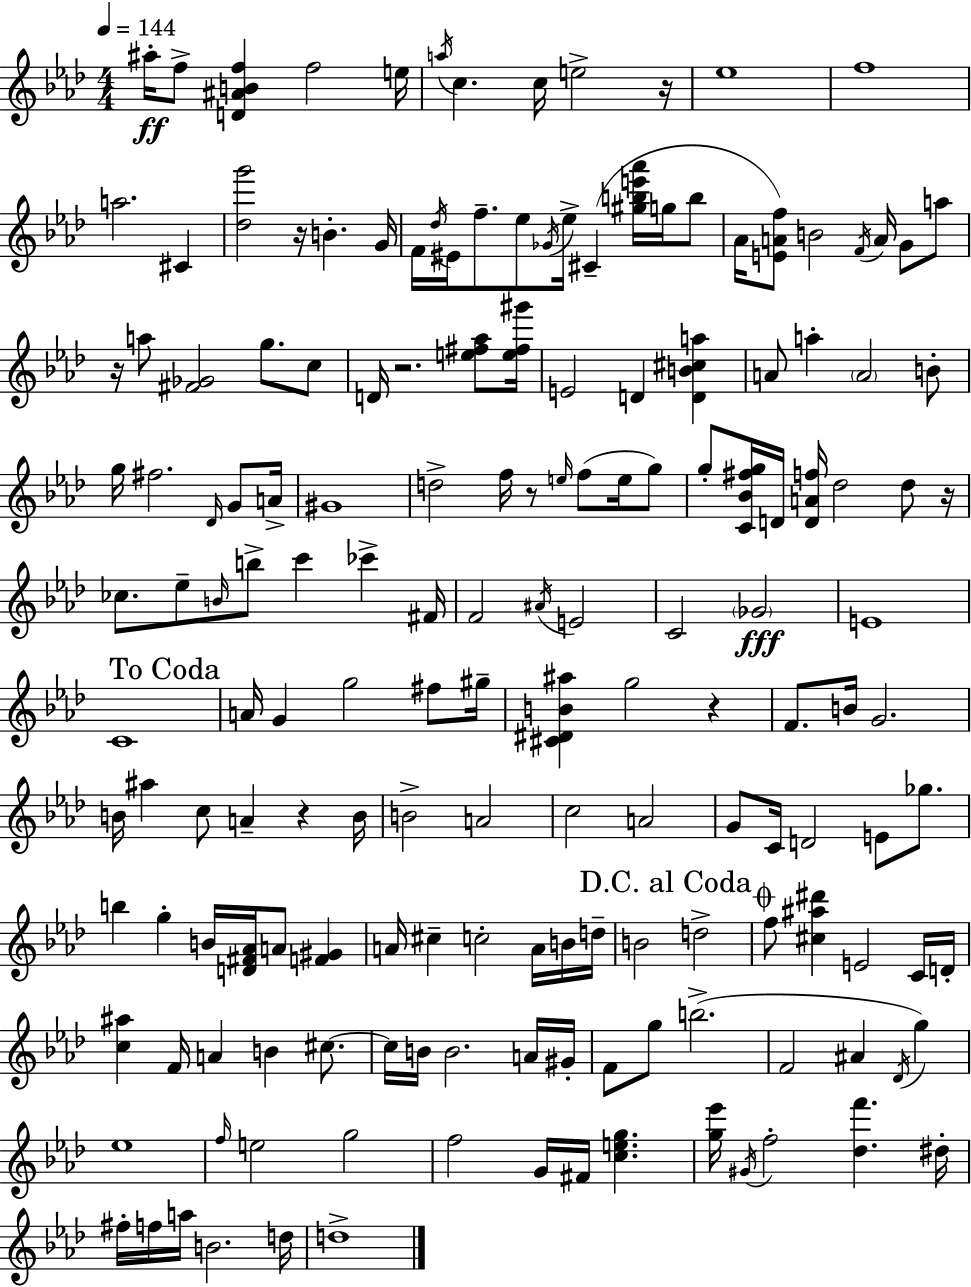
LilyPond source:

{
  \clef treble
  \numericTimeSignature
  \time 4/4
  \key f \minor
  \tempo 4 = 144
  ais''16-.\ff f''8-> <d' ais' b' f''>4 f''2 e''16 | \acciaccatura { a''16 } c''4. c''16 e''2-> r16 | ees''1 | f''1 | \break a''2. cis'4 | <des'' g'''>2 r16 b'4.-. g'16 | f'16 \acciaccatura { des''16 } eis'16 f''8.-- ees''8 \acciaccatura { ges'16 } ees''16-> cis'4--( <gis'' b'' e''' aes'''>16 g''16 b''8 | aes'16 <e' a' f''>8) b'2 \acciaccatura { f'16 } a'16 g'8 a''8 | \break r16 a''8 <fis' ges'>2 g''8. c''8 | d'16 r2. <e'' fis'' aes''>8 <e'' fis'' gis'''>16 | e'2 d'4 <d' b' cis'' a''>4 | a'8 a''4-. \parenthesize a'2 b'8-. | \break g''16 fis''2. \grace { des'16 } g'8 a'16-> | gis'1 | d''2-> f''16 r8 \grace { e''16 } f''8( e''16 g''8) | g''8-. <c' bes' fis'' g''>16 d'16 <d' a' f''>16 des''2 des''8 r16 | \break ces''8. ees''8-- \grace { b'16 } b''8-> c'''4 ces'''4-> fis'16 | f'2 \acciaccatura { ais'16 } e'2 | c'2 \parenthesize ges'2\fff | e'1 | \break c'1 | \once \override Score.RehearsalMark.break-visibility = #begin-of-line-invisible \once \override Score.RehearsalMark.self-alignment-X = #RIGHT \mark "To Coda" a'16 g'4 g''2 fis''8 gis''16-- | <cis' dis' b' ais''>4 g''2 r4 | f'8. b'16 g'2. | \break b'16 ais''4 c''8 a'4-- r4 b'16 | b'2-> a'2 | c''2 a'2 | g'8 c'16 d'2 e'8 ges''8. | \break b''4 g''4-. b'16 <d' fis' aes'>16 a'8 <f' gis'>4 | a'16 cis''4-- c''2-. a'16 b'16 d''16-- | b'2 d''2-> | \once \override Score.RehearsalMark.break-visibility = #begin-of-line-invisible \once \override Score.RehearsalMark.self-alignment-X = #RIGHT \mark "D.C. al Coda" <>^\markup { \musicglyph "scripts.coda" } f''8 <cis'' ais'' dis'''>4 e'2 c'16 d'16-. | \break <c'' ais''>4 f'16 a'4 b'4 cis''8.~ | cis''16 b'16 b'2. a'16 gis'16-. | f'8 g''8 b''2.->( | f'2 ais'4 \acciaccatura { des'16 }) g''4 | \break ees''1 | \grace { f''16 } e''2 g''2 | f''2 g'16 fis'16 <c'' e'' g''>4. | <g'' ees'''>16 \acciaccatura { gis'16 } f''2-. <des'' f'''>4. dis''16-. | \break fis''16-. f''16 a''16 b'2. d''16 | d''1-> | \bar "|."
}